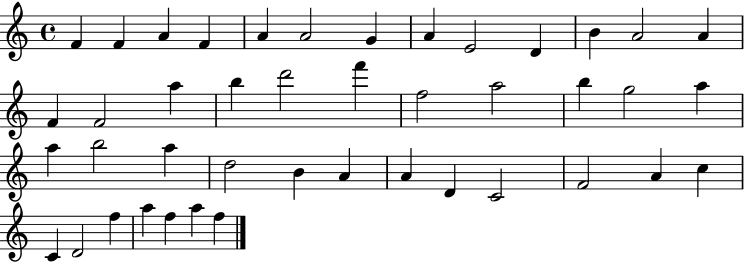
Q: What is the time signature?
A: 4/4